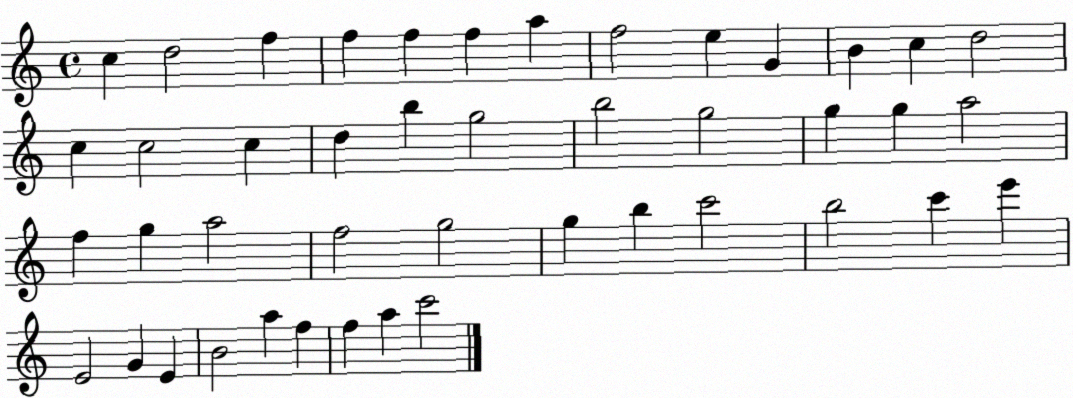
X:1
T:
M:C
L:1/8
K:C
c2 d4 f2 | f2 f2 f2 a2 | f4 e2 G2 | B2 c2 d4 |
c2 c4 c2 | d2 b2 g4 | b4 g4 | g2 g2 a4 |
f2 g2 a4 | f4 g4 | g2 b2 c'4 | b4 c'2 e'2 |
E4 G2 E2 | B4 a2 f2 | f2 a2 c'4 |]